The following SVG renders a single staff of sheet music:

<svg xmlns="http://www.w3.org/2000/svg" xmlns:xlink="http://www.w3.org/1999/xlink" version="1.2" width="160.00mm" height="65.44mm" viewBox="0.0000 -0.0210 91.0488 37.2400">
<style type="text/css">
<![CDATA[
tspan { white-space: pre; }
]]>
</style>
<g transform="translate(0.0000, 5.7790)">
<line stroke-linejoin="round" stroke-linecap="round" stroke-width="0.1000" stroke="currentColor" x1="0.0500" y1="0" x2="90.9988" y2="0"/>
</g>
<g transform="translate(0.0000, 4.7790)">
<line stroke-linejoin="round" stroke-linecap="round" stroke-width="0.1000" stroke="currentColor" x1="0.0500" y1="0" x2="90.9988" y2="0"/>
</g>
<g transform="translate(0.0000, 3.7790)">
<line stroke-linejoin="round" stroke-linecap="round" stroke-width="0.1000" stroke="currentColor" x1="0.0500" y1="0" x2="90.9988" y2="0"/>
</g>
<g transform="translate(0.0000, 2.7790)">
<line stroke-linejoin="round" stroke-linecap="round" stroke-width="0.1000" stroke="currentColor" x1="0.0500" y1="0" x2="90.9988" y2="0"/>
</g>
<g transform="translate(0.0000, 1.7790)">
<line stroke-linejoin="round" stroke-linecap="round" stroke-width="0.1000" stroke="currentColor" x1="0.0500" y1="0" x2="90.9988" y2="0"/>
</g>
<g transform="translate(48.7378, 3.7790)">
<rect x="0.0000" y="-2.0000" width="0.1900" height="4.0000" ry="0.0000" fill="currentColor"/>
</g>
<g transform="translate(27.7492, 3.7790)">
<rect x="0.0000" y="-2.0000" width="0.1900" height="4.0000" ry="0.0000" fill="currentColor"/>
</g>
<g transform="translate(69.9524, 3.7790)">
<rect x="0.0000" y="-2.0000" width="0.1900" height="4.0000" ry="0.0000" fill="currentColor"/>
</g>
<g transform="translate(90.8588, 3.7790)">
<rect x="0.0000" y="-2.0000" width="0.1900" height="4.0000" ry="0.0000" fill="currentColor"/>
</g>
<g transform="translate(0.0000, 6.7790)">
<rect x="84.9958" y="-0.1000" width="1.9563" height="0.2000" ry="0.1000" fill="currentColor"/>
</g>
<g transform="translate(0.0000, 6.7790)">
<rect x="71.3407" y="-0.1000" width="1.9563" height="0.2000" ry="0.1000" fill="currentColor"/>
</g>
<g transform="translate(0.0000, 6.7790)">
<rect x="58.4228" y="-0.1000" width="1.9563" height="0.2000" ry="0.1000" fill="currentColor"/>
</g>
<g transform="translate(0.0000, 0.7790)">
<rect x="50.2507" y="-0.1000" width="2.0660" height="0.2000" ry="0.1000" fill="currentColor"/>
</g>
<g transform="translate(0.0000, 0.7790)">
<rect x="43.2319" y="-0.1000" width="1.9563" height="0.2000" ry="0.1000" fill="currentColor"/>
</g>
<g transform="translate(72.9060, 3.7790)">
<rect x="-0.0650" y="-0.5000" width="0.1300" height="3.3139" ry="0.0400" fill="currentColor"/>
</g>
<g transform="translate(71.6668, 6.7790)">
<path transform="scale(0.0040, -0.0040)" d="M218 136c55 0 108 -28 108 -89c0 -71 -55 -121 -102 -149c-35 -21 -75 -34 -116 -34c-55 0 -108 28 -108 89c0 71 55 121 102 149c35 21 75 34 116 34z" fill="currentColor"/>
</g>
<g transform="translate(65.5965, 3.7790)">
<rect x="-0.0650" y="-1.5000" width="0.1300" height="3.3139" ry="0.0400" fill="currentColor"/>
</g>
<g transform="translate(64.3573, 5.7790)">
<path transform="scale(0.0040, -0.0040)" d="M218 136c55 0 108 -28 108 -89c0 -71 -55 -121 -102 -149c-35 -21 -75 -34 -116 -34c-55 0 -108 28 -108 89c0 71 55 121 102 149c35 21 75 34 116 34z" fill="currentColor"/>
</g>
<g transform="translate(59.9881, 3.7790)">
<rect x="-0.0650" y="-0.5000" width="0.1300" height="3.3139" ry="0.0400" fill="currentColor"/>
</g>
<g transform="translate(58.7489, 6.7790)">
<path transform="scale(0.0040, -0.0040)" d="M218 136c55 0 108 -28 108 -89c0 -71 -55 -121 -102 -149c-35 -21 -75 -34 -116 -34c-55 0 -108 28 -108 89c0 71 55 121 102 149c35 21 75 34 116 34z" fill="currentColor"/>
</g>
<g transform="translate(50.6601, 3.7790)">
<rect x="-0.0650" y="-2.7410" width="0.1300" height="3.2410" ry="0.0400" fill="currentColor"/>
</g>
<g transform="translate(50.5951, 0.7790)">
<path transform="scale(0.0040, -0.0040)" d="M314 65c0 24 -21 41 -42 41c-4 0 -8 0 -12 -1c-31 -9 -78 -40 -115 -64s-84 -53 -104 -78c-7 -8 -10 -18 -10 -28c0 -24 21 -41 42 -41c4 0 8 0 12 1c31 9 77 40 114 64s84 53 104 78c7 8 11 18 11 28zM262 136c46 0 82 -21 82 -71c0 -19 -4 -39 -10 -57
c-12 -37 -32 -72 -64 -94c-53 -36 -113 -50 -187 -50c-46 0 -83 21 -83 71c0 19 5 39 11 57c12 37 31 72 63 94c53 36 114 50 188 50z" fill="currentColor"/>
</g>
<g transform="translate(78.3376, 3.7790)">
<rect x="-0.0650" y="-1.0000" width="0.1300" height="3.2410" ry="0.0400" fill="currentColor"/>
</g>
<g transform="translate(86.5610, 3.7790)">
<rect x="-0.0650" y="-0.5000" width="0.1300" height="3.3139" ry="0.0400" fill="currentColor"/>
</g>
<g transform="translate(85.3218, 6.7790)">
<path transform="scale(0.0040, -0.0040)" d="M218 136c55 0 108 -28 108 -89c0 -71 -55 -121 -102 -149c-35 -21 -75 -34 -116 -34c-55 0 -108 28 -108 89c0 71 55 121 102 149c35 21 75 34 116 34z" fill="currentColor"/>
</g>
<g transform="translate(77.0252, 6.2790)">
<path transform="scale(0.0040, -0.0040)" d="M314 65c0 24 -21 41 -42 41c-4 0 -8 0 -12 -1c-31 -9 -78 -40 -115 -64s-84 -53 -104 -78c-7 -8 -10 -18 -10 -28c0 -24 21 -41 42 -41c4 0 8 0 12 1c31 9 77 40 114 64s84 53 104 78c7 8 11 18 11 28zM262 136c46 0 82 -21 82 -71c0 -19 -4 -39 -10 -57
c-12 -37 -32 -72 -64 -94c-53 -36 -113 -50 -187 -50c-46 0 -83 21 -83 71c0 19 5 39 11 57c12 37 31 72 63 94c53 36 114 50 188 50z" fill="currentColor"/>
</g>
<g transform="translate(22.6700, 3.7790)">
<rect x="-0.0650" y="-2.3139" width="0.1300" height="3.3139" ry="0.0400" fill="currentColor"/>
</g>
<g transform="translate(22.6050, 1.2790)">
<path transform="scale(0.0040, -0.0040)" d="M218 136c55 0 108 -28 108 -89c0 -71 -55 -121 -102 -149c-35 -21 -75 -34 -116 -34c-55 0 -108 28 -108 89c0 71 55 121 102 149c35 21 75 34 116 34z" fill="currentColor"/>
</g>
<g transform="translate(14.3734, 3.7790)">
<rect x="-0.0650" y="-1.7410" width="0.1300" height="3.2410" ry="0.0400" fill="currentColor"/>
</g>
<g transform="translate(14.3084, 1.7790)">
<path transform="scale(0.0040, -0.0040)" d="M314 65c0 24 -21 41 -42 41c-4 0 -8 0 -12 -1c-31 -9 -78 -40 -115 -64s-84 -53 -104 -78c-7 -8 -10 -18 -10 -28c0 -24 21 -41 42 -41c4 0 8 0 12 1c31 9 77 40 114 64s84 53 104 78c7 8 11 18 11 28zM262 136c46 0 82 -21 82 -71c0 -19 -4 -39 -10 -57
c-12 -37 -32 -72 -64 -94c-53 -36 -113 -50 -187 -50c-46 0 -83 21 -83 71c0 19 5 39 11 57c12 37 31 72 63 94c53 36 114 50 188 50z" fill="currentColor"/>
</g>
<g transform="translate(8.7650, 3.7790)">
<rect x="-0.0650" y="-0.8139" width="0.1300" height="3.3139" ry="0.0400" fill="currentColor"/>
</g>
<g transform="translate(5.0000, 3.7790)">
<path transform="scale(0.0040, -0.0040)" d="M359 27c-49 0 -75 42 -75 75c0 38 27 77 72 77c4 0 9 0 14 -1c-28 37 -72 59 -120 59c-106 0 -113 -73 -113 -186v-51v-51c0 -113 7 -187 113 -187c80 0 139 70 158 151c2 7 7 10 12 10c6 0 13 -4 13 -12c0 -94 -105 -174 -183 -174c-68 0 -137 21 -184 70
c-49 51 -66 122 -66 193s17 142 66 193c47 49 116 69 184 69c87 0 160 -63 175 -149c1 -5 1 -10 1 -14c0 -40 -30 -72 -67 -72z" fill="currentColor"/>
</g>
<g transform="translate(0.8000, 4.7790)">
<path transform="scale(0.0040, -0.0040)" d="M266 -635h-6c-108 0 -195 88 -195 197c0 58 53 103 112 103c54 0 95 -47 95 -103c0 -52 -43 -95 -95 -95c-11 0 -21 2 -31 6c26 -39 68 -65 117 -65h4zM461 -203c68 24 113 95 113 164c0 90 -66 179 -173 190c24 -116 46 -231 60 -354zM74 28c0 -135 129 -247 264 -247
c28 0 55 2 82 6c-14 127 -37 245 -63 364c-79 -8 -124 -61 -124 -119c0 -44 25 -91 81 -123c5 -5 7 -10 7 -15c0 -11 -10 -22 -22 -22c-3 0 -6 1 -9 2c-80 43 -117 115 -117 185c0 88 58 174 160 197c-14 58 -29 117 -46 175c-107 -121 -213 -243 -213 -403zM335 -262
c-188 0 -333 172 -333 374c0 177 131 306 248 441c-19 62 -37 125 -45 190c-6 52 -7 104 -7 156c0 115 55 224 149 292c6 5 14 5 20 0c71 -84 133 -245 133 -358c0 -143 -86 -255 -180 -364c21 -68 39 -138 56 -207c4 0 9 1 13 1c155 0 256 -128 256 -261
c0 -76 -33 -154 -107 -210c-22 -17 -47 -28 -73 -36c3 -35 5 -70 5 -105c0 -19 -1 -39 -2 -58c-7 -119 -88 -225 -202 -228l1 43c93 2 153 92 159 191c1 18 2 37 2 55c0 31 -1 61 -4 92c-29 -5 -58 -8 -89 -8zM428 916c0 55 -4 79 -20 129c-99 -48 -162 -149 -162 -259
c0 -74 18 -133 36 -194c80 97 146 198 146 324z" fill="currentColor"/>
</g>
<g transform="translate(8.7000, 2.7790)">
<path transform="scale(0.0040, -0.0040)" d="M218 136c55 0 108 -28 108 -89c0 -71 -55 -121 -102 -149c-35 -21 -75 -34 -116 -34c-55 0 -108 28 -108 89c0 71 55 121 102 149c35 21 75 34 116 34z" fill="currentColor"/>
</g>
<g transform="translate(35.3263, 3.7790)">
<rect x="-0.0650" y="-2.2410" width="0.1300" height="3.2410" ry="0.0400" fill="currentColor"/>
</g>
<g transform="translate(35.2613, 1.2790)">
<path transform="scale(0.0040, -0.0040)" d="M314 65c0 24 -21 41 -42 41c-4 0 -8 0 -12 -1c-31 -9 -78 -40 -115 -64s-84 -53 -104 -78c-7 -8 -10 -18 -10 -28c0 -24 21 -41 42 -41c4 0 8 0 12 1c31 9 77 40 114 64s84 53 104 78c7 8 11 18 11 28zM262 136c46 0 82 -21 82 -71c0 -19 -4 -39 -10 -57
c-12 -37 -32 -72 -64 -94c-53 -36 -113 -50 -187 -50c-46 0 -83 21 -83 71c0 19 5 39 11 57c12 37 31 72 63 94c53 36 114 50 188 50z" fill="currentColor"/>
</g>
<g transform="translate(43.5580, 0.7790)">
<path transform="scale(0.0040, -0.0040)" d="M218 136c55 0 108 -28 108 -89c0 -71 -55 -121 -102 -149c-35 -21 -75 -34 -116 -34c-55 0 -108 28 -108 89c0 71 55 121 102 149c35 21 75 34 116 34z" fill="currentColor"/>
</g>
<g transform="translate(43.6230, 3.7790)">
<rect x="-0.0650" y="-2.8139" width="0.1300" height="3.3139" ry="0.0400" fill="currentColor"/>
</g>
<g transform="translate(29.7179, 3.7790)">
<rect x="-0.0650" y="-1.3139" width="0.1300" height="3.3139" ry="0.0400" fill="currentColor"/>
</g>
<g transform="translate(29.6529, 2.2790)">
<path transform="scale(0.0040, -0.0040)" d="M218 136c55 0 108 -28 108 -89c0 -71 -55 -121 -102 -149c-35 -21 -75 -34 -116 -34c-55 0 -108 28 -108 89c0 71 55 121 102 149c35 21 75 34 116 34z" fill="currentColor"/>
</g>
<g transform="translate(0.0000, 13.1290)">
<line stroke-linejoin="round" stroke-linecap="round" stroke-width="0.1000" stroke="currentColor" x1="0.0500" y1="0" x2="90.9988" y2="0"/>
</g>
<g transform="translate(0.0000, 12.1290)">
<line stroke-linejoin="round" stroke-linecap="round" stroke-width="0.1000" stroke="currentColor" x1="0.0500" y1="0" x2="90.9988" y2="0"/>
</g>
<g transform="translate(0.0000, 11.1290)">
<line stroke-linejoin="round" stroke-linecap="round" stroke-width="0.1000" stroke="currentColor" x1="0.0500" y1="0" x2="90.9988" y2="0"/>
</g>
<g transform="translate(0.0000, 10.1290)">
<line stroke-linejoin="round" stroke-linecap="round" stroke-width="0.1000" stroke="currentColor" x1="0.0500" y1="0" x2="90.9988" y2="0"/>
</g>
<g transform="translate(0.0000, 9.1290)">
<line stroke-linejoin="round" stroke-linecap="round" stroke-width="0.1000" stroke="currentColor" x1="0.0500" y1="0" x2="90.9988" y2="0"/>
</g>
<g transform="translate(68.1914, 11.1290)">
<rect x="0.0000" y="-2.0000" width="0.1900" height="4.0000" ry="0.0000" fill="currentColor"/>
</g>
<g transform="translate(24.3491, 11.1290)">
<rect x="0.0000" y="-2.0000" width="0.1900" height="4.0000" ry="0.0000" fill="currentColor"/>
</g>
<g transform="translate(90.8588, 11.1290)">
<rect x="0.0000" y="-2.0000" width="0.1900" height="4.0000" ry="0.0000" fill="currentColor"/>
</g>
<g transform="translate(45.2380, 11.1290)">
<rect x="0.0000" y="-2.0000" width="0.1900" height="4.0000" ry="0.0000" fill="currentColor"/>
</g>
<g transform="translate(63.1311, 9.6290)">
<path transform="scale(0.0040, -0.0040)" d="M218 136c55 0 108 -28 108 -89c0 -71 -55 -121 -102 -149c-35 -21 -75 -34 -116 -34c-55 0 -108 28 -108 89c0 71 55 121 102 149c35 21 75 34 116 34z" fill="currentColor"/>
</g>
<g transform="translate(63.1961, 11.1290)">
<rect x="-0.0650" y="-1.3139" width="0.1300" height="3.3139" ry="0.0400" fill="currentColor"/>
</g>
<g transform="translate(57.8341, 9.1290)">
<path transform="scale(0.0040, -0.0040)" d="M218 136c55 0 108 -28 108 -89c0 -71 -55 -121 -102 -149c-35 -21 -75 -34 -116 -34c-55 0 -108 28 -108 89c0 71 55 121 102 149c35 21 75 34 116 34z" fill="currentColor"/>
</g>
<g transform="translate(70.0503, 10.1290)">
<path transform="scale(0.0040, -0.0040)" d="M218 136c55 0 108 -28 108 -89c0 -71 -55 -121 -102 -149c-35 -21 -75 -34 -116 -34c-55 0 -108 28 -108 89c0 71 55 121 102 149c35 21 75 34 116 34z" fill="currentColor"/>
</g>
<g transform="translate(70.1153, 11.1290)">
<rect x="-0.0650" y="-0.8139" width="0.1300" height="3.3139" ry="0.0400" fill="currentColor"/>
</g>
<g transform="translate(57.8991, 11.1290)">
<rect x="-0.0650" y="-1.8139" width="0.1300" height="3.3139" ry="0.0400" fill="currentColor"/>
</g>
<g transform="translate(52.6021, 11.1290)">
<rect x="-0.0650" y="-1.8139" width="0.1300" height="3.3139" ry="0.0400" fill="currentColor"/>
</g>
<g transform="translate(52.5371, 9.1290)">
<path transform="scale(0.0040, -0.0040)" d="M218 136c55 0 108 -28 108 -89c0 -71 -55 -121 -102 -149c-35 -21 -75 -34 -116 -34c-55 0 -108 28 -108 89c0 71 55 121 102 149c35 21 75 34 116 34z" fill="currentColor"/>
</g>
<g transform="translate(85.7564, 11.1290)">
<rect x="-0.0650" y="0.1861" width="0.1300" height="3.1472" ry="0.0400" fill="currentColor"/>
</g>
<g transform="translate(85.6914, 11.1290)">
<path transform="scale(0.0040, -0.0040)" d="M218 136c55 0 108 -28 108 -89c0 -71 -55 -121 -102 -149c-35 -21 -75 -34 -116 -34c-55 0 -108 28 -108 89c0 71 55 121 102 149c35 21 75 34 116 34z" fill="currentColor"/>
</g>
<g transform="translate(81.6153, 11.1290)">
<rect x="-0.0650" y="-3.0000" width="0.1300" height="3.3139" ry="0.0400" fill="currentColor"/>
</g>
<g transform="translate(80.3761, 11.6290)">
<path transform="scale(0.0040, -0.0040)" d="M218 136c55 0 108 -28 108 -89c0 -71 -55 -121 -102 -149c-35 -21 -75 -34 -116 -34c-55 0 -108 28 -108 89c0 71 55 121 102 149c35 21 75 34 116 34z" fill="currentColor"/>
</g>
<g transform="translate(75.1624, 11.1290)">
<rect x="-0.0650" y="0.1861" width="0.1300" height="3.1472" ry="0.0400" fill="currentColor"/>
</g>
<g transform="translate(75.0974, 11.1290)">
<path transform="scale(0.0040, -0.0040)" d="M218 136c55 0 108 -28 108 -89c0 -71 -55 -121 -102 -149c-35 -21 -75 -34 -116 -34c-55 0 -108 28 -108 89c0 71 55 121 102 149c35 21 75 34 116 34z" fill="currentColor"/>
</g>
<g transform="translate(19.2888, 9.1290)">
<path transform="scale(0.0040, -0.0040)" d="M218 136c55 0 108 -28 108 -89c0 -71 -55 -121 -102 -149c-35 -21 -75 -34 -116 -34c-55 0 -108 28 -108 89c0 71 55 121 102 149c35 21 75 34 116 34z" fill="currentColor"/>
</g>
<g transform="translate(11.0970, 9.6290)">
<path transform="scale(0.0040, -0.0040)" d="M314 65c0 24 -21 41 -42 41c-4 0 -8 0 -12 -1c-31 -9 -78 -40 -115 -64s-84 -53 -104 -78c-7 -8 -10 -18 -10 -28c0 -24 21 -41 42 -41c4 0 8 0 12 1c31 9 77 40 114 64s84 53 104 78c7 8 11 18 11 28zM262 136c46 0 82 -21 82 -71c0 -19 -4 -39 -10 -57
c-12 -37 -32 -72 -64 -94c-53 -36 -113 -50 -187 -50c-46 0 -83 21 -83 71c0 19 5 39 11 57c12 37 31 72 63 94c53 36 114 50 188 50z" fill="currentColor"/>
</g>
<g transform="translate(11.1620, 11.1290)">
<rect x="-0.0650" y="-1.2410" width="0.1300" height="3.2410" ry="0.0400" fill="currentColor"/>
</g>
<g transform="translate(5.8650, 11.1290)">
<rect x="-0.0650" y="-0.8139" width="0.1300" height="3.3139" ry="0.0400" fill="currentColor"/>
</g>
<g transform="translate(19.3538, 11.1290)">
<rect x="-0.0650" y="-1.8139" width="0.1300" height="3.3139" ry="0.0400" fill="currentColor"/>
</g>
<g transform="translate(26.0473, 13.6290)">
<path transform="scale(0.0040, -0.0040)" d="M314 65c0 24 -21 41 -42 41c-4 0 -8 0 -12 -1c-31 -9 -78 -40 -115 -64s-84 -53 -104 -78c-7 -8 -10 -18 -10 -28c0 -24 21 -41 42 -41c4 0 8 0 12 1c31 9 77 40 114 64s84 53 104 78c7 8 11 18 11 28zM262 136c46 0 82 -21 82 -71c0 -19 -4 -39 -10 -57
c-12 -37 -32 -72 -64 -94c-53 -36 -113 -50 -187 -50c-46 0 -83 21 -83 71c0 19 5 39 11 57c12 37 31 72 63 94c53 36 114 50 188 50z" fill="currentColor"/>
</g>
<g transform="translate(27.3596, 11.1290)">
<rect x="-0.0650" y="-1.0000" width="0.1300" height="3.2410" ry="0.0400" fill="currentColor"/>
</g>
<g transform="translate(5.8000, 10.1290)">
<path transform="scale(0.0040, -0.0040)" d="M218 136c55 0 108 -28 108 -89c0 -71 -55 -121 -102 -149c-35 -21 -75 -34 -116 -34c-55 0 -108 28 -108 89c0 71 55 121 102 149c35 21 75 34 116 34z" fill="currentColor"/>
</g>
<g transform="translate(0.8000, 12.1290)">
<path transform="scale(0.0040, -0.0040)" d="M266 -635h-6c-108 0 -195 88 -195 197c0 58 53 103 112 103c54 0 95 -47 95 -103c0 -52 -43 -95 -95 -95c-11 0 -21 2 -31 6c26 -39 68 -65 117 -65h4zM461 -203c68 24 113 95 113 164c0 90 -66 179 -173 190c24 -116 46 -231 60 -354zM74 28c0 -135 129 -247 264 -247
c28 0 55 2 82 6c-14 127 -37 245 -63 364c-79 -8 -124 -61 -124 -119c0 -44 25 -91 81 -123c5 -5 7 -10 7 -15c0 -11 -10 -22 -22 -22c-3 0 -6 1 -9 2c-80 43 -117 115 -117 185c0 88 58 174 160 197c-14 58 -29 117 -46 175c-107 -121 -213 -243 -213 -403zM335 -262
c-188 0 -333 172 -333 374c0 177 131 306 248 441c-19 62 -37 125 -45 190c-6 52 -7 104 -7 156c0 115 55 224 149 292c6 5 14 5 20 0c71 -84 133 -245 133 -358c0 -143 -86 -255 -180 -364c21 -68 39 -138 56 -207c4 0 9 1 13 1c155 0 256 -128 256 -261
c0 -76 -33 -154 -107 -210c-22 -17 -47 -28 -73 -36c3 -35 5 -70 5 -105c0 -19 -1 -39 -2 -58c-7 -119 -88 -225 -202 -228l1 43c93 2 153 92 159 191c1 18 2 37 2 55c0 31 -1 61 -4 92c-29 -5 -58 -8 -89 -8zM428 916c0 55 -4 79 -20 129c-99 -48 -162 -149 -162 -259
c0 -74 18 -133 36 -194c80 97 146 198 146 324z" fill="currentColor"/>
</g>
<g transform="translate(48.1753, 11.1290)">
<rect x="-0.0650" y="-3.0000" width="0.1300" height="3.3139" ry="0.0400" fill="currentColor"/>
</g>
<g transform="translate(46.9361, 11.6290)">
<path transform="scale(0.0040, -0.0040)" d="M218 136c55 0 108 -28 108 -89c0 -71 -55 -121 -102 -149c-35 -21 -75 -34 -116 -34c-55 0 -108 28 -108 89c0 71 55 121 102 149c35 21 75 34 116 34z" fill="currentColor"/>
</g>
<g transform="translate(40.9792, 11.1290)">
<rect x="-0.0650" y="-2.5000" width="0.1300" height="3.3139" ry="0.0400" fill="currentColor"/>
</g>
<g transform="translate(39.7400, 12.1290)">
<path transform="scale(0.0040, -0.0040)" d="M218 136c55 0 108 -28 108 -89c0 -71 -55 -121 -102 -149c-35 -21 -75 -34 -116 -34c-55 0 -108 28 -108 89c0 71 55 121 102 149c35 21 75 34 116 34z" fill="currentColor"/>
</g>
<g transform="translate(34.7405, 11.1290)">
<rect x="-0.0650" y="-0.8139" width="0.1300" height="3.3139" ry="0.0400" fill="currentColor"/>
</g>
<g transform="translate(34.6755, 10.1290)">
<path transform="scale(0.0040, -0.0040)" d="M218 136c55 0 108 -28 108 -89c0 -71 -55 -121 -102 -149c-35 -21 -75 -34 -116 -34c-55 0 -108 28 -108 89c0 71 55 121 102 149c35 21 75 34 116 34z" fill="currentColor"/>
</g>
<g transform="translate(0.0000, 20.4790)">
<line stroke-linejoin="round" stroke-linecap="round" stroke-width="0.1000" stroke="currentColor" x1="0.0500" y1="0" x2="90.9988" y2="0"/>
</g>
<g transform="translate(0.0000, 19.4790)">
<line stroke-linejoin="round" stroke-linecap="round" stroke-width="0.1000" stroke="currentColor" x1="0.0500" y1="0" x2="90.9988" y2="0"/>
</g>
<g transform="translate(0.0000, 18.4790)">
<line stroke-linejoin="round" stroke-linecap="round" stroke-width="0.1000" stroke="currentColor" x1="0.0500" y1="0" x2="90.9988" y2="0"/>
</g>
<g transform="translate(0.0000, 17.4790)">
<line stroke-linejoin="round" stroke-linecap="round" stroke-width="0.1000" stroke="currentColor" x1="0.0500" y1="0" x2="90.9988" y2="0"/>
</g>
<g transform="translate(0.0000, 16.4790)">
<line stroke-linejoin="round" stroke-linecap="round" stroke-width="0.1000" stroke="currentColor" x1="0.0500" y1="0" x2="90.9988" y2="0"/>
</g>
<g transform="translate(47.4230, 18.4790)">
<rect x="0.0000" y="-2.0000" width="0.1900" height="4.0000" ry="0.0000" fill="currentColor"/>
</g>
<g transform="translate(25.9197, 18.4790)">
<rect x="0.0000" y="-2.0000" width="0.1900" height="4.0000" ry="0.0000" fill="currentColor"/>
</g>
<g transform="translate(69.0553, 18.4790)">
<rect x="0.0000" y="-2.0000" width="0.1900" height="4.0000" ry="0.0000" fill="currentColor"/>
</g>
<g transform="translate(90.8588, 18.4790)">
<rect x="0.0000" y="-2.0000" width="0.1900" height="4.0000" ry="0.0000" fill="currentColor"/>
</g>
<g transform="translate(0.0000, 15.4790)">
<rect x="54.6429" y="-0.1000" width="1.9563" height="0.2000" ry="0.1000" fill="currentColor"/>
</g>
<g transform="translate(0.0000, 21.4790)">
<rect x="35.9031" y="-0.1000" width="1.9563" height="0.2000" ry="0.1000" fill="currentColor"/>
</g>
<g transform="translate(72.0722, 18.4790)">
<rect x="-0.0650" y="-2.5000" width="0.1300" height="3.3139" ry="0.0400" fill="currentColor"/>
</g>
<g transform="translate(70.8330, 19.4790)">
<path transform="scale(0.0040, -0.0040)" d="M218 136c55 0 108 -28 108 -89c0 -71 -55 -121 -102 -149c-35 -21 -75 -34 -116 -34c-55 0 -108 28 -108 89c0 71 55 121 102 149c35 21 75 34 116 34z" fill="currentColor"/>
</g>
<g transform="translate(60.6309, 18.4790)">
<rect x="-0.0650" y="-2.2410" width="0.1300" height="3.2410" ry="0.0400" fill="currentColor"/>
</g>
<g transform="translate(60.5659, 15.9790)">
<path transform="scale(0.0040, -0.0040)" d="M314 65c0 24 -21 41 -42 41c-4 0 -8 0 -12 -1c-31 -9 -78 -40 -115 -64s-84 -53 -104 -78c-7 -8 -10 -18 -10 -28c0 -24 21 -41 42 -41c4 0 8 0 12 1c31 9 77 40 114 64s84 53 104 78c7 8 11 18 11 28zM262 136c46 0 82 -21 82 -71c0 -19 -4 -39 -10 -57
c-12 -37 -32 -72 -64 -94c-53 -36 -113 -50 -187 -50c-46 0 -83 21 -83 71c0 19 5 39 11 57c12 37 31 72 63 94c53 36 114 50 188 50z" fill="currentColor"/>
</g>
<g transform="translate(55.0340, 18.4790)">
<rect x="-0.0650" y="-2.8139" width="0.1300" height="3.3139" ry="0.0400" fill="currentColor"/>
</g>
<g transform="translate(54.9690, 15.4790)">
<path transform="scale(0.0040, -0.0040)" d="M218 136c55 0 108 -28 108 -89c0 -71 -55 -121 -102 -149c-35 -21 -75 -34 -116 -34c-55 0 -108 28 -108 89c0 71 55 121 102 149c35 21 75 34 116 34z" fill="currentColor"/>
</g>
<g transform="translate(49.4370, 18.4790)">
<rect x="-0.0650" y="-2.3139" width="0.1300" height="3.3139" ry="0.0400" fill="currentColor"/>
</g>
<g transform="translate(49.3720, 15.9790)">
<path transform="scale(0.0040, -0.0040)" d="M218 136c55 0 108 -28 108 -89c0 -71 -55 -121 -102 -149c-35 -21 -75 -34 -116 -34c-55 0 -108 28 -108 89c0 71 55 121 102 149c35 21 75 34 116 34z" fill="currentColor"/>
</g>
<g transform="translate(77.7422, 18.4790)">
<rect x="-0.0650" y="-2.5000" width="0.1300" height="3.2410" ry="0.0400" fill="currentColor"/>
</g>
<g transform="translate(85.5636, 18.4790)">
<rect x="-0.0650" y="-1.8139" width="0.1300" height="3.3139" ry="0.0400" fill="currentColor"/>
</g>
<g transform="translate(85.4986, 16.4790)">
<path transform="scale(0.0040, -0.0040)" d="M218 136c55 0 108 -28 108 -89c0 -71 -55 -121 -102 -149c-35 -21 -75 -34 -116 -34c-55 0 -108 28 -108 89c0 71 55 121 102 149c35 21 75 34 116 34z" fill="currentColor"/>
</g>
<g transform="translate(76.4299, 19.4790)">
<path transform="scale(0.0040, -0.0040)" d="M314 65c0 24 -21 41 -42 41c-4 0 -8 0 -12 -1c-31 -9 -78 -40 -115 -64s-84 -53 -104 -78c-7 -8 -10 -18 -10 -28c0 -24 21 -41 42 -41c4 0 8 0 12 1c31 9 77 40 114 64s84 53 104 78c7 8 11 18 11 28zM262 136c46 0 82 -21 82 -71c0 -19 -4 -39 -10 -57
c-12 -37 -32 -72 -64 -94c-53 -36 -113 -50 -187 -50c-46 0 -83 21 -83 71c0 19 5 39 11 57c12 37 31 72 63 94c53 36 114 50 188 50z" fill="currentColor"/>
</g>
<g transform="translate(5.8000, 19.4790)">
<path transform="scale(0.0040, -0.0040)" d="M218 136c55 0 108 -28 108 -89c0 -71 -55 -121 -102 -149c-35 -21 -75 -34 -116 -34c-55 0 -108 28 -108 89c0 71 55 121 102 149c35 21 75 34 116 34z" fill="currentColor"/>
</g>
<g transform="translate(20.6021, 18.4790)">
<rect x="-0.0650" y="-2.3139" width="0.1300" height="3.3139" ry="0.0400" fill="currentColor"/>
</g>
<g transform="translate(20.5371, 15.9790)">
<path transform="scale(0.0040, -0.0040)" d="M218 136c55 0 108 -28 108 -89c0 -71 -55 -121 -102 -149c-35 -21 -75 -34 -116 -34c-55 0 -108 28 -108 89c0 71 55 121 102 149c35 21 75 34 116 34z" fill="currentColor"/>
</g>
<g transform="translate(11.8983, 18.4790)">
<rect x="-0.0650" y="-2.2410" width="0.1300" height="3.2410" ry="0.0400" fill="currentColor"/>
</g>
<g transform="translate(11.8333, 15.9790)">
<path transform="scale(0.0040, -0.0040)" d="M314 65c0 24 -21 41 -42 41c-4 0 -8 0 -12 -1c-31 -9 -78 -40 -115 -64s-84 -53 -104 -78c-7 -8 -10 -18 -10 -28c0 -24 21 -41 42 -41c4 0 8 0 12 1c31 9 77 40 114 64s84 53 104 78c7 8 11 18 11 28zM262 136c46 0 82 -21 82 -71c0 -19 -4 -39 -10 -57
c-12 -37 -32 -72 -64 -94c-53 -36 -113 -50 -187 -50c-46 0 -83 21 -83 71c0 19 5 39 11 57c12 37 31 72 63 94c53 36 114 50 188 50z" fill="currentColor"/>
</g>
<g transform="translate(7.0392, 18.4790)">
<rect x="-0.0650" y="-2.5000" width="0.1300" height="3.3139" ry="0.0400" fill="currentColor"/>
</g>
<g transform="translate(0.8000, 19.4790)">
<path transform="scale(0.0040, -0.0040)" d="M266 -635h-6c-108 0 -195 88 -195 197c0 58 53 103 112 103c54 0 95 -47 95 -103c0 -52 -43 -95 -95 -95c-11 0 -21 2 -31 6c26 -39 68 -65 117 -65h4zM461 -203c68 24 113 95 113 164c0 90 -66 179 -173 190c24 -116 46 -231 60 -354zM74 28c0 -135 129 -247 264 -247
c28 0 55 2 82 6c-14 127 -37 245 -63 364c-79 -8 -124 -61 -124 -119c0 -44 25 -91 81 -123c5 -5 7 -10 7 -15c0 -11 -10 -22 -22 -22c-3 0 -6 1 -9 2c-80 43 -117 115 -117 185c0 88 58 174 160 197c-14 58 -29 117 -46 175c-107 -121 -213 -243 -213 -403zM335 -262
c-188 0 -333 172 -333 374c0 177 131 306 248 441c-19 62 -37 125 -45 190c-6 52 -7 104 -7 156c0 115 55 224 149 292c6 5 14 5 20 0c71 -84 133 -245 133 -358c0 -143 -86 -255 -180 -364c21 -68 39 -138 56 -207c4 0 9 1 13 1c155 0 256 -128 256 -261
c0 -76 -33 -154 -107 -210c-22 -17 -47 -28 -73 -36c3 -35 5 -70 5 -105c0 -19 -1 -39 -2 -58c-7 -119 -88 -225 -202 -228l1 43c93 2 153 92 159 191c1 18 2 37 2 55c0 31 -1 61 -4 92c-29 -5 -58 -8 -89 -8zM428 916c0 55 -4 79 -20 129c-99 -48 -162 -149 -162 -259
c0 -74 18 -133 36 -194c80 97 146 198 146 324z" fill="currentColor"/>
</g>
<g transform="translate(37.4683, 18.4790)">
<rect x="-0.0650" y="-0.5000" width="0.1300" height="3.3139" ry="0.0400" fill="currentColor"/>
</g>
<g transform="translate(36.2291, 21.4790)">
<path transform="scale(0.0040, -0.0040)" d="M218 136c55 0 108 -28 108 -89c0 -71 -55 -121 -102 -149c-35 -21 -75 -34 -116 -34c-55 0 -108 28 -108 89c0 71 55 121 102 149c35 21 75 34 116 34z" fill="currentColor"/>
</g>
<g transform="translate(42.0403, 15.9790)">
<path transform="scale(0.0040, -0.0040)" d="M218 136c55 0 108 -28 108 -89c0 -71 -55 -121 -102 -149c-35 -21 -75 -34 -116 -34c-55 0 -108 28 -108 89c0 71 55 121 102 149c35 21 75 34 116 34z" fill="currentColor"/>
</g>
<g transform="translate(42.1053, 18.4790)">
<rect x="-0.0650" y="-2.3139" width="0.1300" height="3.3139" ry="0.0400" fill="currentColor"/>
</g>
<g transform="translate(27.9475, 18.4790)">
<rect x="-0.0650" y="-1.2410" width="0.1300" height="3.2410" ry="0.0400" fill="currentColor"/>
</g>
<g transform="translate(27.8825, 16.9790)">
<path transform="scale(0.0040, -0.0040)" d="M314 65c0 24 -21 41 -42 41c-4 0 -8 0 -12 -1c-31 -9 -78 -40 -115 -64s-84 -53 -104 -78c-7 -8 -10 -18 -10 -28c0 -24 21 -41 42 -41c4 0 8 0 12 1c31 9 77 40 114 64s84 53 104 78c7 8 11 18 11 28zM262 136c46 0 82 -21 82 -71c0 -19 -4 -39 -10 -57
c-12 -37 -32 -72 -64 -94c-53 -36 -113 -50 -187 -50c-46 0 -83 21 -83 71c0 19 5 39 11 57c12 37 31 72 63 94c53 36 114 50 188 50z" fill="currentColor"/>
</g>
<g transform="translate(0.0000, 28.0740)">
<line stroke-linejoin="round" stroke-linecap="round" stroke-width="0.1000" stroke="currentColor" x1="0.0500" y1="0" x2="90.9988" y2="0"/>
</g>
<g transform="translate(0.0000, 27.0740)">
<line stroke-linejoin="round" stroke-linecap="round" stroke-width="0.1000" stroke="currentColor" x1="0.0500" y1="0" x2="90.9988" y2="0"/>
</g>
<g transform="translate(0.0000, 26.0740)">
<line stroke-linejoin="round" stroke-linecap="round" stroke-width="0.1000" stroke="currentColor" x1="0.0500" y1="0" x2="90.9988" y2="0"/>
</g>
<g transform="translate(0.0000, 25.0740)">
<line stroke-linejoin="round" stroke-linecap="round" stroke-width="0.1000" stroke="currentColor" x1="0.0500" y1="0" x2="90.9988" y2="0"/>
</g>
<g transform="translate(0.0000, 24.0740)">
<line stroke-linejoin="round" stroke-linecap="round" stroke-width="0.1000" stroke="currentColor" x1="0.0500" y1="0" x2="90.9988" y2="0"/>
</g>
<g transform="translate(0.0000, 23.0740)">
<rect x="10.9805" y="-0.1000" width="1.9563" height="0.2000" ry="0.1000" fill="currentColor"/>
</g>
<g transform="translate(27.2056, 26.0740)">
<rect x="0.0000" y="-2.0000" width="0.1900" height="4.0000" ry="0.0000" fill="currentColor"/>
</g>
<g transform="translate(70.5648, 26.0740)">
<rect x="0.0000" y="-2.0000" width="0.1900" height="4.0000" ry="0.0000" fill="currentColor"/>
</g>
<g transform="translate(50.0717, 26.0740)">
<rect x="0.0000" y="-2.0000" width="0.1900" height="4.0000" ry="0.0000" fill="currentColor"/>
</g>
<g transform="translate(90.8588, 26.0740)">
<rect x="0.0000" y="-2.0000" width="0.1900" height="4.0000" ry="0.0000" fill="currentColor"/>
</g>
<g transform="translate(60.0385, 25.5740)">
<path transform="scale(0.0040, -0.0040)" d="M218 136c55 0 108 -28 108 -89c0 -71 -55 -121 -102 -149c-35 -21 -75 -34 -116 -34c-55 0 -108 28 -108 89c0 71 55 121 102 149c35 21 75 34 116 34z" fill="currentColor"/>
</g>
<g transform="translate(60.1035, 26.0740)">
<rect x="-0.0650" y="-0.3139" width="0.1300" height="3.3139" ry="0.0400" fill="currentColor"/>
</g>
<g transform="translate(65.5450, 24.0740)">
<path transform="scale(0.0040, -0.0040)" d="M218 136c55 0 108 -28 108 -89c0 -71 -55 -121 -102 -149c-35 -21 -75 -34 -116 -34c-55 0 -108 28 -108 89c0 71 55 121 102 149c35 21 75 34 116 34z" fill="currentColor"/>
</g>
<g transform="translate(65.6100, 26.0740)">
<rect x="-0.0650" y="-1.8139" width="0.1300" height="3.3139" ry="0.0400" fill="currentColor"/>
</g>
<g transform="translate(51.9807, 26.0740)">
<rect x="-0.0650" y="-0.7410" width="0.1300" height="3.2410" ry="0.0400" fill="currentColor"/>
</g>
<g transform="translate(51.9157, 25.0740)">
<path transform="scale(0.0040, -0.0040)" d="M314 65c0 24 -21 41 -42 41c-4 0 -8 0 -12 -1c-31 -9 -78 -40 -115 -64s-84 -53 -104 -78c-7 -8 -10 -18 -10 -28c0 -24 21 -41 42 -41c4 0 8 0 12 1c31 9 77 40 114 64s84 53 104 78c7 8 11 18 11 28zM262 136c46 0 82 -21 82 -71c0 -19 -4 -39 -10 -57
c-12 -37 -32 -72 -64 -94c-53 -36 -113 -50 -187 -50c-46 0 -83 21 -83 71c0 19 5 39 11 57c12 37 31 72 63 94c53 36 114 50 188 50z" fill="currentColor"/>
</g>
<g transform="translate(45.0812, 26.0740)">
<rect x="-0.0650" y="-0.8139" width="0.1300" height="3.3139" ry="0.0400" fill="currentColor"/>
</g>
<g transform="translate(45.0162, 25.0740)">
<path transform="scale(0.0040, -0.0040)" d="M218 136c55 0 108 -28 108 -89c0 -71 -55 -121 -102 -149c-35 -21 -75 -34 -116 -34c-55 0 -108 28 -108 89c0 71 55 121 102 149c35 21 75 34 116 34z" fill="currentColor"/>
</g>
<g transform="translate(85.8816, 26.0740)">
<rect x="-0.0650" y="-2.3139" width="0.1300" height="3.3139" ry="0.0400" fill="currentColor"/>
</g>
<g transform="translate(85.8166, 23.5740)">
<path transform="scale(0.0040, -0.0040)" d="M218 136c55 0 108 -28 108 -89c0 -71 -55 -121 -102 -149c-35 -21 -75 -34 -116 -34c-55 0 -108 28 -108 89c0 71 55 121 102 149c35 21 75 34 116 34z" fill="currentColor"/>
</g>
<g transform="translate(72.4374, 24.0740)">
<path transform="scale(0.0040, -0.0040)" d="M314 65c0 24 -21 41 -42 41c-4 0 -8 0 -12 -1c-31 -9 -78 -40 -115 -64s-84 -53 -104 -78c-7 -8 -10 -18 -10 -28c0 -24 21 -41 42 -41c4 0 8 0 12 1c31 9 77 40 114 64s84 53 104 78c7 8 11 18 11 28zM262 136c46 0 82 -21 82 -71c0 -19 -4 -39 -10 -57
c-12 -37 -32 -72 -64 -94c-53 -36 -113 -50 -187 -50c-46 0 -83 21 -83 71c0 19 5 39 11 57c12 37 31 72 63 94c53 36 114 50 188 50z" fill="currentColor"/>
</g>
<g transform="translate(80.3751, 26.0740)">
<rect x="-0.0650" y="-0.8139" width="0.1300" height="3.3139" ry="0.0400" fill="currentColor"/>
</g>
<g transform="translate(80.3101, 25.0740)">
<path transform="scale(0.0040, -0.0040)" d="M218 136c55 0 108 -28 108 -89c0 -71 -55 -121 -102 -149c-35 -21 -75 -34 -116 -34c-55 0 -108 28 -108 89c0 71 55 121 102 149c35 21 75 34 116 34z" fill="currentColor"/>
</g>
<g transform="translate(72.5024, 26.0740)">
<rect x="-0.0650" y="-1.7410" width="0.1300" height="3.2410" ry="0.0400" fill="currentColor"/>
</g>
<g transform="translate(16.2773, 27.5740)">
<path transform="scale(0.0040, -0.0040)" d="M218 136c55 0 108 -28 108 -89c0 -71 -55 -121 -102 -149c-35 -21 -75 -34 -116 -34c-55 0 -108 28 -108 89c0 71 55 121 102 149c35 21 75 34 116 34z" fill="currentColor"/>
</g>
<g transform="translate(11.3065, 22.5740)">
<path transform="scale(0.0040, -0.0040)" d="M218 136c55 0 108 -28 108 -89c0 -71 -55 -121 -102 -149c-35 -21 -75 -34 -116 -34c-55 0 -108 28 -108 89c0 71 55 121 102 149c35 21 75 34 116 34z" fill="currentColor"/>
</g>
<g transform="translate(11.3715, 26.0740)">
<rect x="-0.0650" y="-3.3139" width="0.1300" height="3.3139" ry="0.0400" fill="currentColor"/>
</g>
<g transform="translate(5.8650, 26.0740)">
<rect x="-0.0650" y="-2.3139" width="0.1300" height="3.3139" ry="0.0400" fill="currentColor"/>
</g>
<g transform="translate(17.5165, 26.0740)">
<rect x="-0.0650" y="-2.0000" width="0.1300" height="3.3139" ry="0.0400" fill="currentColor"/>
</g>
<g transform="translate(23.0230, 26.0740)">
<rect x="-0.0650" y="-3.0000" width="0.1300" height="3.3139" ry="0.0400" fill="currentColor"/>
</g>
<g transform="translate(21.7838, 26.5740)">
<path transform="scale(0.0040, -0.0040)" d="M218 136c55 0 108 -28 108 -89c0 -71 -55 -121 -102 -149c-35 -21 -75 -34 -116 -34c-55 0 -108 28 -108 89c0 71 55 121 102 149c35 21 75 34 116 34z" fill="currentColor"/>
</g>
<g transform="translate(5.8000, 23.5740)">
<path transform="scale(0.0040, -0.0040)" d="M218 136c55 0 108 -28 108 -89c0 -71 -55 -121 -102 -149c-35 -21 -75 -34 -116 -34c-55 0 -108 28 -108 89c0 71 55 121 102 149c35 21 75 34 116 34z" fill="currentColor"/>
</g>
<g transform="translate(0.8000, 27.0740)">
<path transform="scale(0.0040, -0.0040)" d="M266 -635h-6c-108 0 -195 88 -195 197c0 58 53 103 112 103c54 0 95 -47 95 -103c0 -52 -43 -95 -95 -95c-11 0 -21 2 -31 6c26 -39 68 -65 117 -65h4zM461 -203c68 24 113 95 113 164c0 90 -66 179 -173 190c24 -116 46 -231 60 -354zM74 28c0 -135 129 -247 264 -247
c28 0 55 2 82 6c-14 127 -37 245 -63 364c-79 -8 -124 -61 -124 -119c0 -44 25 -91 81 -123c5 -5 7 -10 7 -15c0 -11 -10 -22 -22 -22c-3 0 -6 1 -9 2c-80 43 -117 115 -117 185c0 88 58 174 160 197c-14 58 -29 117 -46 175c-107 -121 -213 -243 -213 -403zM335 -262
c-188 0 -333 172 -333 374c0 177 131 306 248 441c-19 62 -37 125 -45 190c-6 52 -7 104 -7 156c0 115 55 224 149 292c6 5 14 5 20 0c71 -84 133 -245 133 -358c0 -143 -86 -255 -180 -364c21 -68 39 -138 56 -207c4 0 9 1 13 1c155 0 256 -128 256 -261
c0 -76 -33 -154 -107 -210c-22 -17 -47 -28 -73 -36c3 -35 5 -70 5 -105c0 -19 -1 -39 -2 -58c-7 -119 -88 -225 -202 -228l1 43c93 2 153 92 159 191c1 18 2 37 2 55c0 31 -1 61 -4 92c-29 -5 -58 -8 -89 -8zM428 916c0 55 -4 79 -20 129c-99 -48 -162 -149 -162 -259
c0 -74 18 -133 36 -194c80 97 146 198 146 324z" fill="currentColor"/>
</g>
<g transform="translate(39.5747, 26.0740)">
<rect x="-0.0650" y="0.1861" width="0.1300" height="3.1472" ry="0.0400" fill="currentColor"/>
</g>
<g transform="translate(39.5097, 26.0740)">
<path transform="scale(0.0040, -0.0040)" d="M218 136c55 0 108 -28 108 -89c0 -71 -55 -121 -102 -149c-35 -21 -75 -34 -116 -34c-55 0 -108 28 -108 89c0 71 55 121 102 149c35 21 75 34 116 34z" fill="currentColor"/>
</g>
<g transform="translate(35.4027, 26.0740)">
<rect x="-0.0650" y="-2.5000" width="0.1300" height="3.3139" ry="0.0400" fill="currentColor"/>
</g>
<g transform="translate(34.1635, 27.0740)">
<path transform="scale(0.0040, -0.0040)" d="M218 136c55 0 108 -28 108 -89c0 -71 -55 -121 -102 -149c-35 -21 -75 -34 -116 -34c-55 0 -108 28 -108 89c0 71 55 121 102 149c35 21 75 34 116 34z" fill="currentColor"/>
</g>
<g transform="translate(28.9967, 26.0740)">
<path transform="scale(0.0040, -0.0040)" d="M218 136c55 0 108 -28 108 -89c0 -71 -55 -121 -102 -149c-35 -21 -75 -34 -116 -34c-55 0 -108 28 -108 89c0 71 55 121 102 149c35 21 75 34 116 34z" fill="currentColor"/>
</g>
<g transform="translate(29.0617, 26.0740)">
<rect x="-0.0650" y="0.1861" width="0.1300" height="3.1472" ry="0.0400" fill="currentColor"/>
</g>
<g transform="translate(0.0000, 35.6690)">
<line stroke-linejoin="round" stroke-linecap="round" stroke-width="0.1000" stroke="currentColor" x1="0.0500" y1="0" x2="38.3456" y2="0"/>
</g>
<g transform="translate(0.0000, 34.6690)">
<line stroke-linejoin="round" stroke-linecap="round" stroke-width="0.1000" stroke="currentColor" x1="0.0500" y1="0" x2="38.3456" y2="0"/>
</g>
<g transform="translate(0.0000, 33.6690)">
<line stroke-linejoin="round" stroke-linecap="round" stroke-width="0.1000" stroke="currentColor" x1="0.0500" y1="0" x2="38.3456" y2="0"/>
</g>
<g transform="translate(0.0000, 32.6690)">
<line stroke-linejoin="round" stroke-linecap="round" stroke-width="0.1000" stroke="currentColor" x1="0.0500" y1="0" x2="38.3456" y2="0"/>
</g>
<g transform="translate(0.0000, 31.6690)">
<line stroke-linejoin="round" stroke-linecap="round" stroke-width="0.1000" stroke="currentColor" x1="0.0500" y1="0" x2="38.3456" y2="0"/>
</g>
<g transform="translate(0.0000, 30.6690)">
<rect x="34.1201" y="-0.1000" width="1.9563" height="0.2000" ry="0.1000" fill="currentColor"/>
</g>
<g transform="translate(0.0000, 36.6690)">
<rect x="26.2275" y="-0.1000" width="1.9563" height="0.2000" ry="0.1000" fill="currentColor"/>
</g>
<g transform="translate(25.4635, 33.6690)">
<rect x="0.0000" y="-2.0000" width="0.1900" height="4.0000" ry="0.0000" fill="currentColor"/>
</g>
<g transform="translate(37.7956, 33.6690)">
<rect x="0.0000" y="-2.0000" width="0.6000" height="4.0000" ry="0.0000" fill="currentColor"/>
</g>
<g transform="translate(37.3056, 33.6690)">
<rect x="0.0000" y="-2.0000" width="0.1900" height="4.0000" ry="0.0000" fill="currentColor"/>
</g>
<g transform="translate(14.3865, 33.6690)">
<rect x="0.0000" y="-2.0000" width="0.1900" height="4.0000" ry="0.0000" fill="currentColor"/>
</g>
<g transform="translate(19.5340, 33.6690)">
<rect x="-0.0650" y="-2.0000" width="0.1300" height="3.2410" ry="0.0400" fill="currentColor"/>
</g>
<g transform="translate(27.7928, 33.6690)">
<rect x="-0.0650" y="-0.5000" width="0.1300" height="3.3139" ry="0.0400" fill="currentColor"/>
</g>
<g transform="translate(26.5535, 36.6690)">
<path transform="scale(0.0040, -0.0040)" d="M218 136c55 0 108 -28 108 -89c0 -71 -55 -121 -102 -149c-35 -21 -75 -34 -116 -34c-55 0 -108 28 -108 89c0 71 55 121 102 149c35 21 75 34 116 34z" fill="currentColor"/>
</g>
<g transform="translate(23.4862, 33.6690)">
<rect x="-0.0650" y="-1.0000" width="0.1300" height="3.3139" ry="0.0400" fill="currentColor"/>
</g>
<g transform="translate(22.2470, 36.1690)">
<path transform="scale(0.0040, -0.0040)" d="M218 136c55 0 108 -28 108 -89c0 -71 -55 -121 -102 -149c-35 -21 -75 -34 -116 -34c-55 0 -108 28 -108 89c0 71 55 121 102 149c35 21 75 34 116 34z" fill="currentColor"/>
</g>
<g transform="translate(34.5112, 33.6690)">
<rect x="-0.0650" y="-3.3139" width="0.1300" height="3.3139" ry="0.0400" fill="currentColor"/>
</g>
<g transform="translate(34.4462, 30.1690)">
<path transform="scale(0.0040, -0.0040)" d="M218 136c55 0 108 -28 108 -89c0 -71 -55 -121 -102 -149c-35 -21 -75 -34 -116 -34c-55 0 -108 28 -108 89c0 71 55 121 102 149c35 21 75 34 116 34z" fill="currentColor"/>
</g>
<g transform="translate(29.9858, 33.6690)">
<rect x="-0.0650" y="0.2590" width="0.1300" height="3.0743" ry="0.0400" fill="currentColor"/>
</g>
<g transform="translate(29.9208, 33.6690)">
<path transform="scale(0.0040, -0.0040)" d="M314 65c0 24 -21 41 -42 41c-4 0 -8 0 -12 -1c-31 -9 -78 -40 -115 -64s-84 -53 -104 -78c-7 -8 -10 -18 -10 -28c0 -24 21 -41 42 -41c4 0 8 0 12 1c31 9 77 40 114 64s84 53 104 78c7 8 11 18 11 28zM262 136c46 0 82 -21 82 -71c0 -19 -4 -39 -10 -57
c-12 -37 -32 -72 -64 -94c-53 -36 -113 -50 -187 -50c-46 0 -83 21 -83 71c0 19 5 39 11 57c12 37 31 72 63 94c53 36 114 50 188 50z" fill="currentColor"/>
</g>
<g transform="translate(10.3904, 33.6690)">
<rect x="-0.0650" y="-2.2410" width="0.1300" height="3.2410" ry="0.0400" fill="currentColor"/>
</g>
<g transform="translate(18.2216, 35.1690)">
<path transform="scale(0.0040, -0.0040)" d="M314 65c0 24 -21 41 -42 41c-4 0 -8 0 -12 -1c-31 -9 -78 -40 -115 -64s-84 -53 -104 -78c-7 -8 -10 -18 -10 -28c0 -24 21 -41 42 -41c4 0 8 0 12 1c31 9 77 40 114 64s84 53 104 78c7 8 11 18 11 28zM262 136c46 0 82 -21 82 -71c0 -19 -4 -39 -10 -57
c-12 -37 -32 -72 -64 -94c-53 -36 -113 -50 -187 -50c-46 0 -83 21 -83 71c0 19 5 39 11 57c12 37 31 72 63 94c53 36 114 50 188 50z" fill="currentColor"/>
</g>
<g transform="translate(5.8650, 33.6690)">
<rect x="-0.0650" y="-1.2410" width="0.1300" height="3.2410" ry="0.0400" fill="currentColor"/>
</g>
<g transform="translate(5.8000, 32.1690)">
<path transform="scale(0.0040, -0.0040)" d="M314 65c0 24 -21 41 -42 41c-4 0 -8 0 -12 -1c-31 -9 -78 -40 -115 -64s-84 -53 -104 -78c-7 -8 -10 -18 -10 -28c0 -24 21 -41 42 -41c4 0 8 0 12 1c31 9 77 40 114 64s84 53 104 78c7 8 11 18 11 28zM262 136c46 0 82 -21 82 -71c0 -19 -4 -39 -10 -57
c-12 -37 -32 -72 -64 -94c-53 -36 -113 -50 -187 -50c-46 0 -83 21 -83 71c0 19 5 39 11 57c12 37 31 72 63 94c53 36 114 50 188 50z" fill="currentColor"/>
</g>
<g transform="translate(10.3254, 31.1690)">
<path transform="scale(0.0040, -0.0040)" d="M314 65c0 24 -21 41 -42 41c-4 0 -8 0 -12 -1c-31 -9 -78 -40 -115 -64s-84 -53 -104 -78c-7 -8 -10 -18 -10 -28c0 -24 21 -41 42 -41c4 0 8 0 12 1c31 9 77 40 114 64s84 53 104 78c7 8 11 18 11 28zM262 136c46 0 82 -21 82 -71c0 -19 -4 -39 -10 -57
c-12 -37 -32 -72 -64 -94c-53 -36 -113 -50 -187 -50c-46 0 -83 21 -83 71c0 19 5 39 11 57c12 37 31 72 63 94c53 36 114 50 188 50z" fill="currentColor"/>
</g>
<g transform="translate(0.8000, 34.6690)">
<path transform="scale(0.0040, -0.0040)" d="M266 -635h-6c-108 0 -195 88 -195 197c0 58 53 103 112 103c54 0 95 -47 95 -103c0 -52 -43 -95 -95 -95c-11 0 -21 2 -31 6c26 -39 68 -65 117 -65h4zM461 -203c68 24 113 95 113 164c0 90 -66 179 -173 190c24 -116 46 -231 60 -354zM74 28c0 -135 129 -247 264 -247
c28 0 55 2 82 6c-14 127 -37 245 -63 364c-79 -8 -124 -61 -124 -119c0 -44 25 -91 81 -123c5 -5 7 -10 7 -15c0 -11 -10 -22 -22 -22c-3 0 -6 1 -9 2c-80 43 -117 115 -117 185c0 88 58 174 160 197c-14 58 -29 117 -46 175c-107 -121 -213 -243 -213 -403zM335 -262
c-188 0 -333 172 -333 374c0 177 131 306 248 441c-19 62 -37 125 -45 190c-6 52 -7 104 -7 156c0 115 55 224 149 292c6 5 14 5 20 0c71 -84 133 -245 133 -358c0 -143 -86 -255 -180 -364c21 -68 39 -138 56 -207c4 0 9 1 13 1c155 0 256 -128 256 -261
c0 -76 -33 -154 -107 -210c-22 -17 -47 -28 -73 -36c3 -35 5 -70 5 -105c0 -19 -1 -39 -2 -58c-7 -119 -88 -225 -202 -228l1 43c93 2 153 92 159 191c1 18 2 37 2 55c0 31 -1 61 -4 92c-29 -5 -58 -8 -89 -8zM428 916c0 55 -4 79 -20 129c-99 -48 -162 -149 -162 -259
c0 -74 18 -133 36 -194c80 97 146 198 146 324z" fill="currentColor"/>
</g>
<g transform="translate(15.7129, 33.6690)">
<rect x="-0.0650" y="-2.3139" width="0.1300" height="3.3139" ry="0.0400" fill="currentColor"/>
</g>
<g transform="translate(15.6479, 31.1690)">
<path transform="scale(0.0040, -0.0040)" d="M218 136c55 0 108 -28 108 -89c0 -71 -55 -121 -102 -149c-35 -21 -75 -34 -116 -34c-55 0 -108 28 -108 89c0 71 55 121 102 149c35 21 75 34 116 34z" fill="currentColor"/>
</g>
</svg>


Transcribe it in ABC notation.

X:1
T:
M:C
L:1/8
K:C
d2 f4 g2 | e2 g4 a2 | a4 C2 E2 | C2 D4 C2 |
d2 e4 f2 | D4 d2 G2 | A2 f2 f2 e2 | d2 B2 A2 B2 |
G2 g4 g2 | e4 C2 g2 | g2 a2 g4 | G2 G4 f2 |
g2 b2 F2 A2 | B2 G2 B2 d2 | d4 c2 f2 | f4 d2 g2 |
e4 g4 | g2 F4 D2 | C2 B4 b2 |]